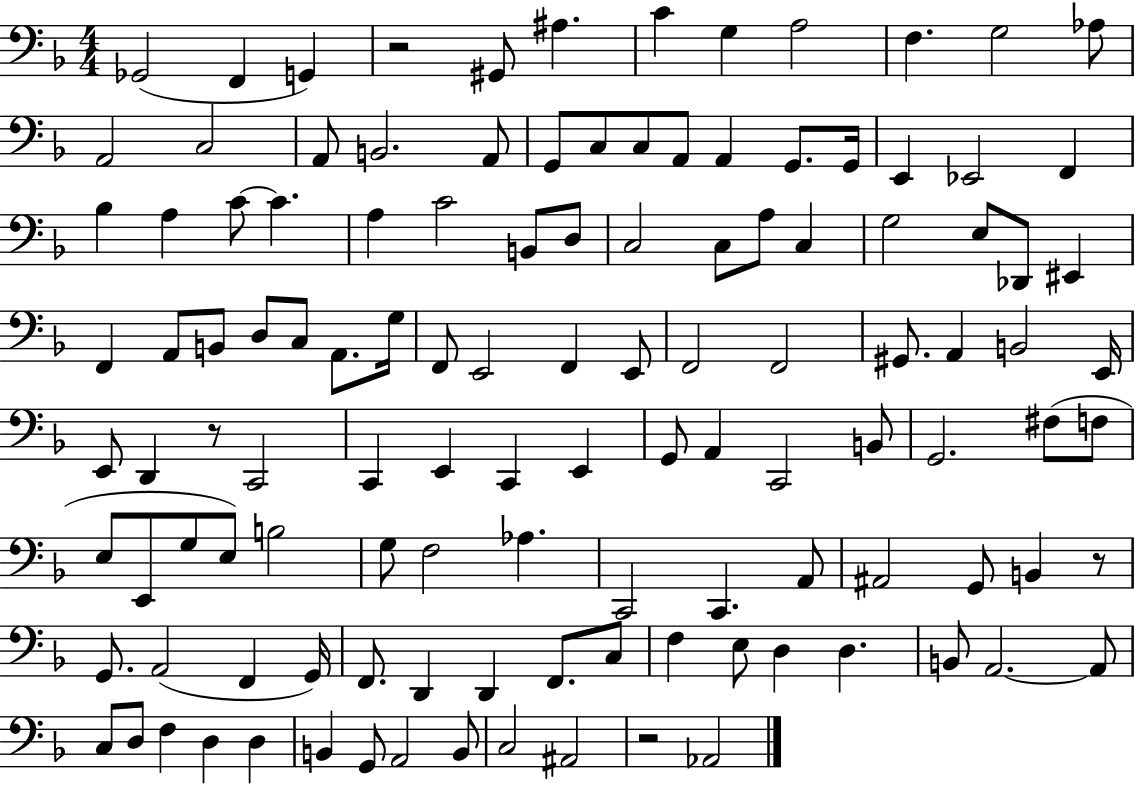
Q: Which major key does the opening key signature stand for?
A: F major